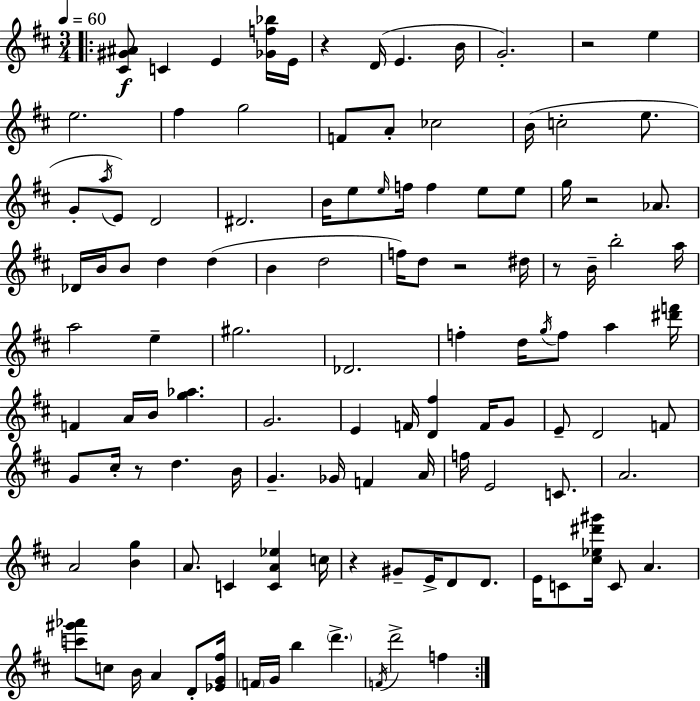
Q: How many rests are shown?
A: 7